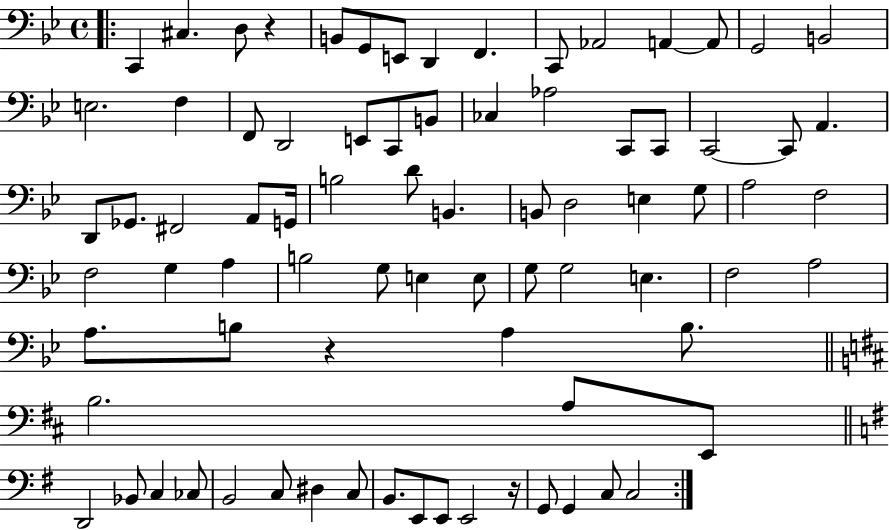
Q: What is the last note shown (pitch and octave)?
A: C3